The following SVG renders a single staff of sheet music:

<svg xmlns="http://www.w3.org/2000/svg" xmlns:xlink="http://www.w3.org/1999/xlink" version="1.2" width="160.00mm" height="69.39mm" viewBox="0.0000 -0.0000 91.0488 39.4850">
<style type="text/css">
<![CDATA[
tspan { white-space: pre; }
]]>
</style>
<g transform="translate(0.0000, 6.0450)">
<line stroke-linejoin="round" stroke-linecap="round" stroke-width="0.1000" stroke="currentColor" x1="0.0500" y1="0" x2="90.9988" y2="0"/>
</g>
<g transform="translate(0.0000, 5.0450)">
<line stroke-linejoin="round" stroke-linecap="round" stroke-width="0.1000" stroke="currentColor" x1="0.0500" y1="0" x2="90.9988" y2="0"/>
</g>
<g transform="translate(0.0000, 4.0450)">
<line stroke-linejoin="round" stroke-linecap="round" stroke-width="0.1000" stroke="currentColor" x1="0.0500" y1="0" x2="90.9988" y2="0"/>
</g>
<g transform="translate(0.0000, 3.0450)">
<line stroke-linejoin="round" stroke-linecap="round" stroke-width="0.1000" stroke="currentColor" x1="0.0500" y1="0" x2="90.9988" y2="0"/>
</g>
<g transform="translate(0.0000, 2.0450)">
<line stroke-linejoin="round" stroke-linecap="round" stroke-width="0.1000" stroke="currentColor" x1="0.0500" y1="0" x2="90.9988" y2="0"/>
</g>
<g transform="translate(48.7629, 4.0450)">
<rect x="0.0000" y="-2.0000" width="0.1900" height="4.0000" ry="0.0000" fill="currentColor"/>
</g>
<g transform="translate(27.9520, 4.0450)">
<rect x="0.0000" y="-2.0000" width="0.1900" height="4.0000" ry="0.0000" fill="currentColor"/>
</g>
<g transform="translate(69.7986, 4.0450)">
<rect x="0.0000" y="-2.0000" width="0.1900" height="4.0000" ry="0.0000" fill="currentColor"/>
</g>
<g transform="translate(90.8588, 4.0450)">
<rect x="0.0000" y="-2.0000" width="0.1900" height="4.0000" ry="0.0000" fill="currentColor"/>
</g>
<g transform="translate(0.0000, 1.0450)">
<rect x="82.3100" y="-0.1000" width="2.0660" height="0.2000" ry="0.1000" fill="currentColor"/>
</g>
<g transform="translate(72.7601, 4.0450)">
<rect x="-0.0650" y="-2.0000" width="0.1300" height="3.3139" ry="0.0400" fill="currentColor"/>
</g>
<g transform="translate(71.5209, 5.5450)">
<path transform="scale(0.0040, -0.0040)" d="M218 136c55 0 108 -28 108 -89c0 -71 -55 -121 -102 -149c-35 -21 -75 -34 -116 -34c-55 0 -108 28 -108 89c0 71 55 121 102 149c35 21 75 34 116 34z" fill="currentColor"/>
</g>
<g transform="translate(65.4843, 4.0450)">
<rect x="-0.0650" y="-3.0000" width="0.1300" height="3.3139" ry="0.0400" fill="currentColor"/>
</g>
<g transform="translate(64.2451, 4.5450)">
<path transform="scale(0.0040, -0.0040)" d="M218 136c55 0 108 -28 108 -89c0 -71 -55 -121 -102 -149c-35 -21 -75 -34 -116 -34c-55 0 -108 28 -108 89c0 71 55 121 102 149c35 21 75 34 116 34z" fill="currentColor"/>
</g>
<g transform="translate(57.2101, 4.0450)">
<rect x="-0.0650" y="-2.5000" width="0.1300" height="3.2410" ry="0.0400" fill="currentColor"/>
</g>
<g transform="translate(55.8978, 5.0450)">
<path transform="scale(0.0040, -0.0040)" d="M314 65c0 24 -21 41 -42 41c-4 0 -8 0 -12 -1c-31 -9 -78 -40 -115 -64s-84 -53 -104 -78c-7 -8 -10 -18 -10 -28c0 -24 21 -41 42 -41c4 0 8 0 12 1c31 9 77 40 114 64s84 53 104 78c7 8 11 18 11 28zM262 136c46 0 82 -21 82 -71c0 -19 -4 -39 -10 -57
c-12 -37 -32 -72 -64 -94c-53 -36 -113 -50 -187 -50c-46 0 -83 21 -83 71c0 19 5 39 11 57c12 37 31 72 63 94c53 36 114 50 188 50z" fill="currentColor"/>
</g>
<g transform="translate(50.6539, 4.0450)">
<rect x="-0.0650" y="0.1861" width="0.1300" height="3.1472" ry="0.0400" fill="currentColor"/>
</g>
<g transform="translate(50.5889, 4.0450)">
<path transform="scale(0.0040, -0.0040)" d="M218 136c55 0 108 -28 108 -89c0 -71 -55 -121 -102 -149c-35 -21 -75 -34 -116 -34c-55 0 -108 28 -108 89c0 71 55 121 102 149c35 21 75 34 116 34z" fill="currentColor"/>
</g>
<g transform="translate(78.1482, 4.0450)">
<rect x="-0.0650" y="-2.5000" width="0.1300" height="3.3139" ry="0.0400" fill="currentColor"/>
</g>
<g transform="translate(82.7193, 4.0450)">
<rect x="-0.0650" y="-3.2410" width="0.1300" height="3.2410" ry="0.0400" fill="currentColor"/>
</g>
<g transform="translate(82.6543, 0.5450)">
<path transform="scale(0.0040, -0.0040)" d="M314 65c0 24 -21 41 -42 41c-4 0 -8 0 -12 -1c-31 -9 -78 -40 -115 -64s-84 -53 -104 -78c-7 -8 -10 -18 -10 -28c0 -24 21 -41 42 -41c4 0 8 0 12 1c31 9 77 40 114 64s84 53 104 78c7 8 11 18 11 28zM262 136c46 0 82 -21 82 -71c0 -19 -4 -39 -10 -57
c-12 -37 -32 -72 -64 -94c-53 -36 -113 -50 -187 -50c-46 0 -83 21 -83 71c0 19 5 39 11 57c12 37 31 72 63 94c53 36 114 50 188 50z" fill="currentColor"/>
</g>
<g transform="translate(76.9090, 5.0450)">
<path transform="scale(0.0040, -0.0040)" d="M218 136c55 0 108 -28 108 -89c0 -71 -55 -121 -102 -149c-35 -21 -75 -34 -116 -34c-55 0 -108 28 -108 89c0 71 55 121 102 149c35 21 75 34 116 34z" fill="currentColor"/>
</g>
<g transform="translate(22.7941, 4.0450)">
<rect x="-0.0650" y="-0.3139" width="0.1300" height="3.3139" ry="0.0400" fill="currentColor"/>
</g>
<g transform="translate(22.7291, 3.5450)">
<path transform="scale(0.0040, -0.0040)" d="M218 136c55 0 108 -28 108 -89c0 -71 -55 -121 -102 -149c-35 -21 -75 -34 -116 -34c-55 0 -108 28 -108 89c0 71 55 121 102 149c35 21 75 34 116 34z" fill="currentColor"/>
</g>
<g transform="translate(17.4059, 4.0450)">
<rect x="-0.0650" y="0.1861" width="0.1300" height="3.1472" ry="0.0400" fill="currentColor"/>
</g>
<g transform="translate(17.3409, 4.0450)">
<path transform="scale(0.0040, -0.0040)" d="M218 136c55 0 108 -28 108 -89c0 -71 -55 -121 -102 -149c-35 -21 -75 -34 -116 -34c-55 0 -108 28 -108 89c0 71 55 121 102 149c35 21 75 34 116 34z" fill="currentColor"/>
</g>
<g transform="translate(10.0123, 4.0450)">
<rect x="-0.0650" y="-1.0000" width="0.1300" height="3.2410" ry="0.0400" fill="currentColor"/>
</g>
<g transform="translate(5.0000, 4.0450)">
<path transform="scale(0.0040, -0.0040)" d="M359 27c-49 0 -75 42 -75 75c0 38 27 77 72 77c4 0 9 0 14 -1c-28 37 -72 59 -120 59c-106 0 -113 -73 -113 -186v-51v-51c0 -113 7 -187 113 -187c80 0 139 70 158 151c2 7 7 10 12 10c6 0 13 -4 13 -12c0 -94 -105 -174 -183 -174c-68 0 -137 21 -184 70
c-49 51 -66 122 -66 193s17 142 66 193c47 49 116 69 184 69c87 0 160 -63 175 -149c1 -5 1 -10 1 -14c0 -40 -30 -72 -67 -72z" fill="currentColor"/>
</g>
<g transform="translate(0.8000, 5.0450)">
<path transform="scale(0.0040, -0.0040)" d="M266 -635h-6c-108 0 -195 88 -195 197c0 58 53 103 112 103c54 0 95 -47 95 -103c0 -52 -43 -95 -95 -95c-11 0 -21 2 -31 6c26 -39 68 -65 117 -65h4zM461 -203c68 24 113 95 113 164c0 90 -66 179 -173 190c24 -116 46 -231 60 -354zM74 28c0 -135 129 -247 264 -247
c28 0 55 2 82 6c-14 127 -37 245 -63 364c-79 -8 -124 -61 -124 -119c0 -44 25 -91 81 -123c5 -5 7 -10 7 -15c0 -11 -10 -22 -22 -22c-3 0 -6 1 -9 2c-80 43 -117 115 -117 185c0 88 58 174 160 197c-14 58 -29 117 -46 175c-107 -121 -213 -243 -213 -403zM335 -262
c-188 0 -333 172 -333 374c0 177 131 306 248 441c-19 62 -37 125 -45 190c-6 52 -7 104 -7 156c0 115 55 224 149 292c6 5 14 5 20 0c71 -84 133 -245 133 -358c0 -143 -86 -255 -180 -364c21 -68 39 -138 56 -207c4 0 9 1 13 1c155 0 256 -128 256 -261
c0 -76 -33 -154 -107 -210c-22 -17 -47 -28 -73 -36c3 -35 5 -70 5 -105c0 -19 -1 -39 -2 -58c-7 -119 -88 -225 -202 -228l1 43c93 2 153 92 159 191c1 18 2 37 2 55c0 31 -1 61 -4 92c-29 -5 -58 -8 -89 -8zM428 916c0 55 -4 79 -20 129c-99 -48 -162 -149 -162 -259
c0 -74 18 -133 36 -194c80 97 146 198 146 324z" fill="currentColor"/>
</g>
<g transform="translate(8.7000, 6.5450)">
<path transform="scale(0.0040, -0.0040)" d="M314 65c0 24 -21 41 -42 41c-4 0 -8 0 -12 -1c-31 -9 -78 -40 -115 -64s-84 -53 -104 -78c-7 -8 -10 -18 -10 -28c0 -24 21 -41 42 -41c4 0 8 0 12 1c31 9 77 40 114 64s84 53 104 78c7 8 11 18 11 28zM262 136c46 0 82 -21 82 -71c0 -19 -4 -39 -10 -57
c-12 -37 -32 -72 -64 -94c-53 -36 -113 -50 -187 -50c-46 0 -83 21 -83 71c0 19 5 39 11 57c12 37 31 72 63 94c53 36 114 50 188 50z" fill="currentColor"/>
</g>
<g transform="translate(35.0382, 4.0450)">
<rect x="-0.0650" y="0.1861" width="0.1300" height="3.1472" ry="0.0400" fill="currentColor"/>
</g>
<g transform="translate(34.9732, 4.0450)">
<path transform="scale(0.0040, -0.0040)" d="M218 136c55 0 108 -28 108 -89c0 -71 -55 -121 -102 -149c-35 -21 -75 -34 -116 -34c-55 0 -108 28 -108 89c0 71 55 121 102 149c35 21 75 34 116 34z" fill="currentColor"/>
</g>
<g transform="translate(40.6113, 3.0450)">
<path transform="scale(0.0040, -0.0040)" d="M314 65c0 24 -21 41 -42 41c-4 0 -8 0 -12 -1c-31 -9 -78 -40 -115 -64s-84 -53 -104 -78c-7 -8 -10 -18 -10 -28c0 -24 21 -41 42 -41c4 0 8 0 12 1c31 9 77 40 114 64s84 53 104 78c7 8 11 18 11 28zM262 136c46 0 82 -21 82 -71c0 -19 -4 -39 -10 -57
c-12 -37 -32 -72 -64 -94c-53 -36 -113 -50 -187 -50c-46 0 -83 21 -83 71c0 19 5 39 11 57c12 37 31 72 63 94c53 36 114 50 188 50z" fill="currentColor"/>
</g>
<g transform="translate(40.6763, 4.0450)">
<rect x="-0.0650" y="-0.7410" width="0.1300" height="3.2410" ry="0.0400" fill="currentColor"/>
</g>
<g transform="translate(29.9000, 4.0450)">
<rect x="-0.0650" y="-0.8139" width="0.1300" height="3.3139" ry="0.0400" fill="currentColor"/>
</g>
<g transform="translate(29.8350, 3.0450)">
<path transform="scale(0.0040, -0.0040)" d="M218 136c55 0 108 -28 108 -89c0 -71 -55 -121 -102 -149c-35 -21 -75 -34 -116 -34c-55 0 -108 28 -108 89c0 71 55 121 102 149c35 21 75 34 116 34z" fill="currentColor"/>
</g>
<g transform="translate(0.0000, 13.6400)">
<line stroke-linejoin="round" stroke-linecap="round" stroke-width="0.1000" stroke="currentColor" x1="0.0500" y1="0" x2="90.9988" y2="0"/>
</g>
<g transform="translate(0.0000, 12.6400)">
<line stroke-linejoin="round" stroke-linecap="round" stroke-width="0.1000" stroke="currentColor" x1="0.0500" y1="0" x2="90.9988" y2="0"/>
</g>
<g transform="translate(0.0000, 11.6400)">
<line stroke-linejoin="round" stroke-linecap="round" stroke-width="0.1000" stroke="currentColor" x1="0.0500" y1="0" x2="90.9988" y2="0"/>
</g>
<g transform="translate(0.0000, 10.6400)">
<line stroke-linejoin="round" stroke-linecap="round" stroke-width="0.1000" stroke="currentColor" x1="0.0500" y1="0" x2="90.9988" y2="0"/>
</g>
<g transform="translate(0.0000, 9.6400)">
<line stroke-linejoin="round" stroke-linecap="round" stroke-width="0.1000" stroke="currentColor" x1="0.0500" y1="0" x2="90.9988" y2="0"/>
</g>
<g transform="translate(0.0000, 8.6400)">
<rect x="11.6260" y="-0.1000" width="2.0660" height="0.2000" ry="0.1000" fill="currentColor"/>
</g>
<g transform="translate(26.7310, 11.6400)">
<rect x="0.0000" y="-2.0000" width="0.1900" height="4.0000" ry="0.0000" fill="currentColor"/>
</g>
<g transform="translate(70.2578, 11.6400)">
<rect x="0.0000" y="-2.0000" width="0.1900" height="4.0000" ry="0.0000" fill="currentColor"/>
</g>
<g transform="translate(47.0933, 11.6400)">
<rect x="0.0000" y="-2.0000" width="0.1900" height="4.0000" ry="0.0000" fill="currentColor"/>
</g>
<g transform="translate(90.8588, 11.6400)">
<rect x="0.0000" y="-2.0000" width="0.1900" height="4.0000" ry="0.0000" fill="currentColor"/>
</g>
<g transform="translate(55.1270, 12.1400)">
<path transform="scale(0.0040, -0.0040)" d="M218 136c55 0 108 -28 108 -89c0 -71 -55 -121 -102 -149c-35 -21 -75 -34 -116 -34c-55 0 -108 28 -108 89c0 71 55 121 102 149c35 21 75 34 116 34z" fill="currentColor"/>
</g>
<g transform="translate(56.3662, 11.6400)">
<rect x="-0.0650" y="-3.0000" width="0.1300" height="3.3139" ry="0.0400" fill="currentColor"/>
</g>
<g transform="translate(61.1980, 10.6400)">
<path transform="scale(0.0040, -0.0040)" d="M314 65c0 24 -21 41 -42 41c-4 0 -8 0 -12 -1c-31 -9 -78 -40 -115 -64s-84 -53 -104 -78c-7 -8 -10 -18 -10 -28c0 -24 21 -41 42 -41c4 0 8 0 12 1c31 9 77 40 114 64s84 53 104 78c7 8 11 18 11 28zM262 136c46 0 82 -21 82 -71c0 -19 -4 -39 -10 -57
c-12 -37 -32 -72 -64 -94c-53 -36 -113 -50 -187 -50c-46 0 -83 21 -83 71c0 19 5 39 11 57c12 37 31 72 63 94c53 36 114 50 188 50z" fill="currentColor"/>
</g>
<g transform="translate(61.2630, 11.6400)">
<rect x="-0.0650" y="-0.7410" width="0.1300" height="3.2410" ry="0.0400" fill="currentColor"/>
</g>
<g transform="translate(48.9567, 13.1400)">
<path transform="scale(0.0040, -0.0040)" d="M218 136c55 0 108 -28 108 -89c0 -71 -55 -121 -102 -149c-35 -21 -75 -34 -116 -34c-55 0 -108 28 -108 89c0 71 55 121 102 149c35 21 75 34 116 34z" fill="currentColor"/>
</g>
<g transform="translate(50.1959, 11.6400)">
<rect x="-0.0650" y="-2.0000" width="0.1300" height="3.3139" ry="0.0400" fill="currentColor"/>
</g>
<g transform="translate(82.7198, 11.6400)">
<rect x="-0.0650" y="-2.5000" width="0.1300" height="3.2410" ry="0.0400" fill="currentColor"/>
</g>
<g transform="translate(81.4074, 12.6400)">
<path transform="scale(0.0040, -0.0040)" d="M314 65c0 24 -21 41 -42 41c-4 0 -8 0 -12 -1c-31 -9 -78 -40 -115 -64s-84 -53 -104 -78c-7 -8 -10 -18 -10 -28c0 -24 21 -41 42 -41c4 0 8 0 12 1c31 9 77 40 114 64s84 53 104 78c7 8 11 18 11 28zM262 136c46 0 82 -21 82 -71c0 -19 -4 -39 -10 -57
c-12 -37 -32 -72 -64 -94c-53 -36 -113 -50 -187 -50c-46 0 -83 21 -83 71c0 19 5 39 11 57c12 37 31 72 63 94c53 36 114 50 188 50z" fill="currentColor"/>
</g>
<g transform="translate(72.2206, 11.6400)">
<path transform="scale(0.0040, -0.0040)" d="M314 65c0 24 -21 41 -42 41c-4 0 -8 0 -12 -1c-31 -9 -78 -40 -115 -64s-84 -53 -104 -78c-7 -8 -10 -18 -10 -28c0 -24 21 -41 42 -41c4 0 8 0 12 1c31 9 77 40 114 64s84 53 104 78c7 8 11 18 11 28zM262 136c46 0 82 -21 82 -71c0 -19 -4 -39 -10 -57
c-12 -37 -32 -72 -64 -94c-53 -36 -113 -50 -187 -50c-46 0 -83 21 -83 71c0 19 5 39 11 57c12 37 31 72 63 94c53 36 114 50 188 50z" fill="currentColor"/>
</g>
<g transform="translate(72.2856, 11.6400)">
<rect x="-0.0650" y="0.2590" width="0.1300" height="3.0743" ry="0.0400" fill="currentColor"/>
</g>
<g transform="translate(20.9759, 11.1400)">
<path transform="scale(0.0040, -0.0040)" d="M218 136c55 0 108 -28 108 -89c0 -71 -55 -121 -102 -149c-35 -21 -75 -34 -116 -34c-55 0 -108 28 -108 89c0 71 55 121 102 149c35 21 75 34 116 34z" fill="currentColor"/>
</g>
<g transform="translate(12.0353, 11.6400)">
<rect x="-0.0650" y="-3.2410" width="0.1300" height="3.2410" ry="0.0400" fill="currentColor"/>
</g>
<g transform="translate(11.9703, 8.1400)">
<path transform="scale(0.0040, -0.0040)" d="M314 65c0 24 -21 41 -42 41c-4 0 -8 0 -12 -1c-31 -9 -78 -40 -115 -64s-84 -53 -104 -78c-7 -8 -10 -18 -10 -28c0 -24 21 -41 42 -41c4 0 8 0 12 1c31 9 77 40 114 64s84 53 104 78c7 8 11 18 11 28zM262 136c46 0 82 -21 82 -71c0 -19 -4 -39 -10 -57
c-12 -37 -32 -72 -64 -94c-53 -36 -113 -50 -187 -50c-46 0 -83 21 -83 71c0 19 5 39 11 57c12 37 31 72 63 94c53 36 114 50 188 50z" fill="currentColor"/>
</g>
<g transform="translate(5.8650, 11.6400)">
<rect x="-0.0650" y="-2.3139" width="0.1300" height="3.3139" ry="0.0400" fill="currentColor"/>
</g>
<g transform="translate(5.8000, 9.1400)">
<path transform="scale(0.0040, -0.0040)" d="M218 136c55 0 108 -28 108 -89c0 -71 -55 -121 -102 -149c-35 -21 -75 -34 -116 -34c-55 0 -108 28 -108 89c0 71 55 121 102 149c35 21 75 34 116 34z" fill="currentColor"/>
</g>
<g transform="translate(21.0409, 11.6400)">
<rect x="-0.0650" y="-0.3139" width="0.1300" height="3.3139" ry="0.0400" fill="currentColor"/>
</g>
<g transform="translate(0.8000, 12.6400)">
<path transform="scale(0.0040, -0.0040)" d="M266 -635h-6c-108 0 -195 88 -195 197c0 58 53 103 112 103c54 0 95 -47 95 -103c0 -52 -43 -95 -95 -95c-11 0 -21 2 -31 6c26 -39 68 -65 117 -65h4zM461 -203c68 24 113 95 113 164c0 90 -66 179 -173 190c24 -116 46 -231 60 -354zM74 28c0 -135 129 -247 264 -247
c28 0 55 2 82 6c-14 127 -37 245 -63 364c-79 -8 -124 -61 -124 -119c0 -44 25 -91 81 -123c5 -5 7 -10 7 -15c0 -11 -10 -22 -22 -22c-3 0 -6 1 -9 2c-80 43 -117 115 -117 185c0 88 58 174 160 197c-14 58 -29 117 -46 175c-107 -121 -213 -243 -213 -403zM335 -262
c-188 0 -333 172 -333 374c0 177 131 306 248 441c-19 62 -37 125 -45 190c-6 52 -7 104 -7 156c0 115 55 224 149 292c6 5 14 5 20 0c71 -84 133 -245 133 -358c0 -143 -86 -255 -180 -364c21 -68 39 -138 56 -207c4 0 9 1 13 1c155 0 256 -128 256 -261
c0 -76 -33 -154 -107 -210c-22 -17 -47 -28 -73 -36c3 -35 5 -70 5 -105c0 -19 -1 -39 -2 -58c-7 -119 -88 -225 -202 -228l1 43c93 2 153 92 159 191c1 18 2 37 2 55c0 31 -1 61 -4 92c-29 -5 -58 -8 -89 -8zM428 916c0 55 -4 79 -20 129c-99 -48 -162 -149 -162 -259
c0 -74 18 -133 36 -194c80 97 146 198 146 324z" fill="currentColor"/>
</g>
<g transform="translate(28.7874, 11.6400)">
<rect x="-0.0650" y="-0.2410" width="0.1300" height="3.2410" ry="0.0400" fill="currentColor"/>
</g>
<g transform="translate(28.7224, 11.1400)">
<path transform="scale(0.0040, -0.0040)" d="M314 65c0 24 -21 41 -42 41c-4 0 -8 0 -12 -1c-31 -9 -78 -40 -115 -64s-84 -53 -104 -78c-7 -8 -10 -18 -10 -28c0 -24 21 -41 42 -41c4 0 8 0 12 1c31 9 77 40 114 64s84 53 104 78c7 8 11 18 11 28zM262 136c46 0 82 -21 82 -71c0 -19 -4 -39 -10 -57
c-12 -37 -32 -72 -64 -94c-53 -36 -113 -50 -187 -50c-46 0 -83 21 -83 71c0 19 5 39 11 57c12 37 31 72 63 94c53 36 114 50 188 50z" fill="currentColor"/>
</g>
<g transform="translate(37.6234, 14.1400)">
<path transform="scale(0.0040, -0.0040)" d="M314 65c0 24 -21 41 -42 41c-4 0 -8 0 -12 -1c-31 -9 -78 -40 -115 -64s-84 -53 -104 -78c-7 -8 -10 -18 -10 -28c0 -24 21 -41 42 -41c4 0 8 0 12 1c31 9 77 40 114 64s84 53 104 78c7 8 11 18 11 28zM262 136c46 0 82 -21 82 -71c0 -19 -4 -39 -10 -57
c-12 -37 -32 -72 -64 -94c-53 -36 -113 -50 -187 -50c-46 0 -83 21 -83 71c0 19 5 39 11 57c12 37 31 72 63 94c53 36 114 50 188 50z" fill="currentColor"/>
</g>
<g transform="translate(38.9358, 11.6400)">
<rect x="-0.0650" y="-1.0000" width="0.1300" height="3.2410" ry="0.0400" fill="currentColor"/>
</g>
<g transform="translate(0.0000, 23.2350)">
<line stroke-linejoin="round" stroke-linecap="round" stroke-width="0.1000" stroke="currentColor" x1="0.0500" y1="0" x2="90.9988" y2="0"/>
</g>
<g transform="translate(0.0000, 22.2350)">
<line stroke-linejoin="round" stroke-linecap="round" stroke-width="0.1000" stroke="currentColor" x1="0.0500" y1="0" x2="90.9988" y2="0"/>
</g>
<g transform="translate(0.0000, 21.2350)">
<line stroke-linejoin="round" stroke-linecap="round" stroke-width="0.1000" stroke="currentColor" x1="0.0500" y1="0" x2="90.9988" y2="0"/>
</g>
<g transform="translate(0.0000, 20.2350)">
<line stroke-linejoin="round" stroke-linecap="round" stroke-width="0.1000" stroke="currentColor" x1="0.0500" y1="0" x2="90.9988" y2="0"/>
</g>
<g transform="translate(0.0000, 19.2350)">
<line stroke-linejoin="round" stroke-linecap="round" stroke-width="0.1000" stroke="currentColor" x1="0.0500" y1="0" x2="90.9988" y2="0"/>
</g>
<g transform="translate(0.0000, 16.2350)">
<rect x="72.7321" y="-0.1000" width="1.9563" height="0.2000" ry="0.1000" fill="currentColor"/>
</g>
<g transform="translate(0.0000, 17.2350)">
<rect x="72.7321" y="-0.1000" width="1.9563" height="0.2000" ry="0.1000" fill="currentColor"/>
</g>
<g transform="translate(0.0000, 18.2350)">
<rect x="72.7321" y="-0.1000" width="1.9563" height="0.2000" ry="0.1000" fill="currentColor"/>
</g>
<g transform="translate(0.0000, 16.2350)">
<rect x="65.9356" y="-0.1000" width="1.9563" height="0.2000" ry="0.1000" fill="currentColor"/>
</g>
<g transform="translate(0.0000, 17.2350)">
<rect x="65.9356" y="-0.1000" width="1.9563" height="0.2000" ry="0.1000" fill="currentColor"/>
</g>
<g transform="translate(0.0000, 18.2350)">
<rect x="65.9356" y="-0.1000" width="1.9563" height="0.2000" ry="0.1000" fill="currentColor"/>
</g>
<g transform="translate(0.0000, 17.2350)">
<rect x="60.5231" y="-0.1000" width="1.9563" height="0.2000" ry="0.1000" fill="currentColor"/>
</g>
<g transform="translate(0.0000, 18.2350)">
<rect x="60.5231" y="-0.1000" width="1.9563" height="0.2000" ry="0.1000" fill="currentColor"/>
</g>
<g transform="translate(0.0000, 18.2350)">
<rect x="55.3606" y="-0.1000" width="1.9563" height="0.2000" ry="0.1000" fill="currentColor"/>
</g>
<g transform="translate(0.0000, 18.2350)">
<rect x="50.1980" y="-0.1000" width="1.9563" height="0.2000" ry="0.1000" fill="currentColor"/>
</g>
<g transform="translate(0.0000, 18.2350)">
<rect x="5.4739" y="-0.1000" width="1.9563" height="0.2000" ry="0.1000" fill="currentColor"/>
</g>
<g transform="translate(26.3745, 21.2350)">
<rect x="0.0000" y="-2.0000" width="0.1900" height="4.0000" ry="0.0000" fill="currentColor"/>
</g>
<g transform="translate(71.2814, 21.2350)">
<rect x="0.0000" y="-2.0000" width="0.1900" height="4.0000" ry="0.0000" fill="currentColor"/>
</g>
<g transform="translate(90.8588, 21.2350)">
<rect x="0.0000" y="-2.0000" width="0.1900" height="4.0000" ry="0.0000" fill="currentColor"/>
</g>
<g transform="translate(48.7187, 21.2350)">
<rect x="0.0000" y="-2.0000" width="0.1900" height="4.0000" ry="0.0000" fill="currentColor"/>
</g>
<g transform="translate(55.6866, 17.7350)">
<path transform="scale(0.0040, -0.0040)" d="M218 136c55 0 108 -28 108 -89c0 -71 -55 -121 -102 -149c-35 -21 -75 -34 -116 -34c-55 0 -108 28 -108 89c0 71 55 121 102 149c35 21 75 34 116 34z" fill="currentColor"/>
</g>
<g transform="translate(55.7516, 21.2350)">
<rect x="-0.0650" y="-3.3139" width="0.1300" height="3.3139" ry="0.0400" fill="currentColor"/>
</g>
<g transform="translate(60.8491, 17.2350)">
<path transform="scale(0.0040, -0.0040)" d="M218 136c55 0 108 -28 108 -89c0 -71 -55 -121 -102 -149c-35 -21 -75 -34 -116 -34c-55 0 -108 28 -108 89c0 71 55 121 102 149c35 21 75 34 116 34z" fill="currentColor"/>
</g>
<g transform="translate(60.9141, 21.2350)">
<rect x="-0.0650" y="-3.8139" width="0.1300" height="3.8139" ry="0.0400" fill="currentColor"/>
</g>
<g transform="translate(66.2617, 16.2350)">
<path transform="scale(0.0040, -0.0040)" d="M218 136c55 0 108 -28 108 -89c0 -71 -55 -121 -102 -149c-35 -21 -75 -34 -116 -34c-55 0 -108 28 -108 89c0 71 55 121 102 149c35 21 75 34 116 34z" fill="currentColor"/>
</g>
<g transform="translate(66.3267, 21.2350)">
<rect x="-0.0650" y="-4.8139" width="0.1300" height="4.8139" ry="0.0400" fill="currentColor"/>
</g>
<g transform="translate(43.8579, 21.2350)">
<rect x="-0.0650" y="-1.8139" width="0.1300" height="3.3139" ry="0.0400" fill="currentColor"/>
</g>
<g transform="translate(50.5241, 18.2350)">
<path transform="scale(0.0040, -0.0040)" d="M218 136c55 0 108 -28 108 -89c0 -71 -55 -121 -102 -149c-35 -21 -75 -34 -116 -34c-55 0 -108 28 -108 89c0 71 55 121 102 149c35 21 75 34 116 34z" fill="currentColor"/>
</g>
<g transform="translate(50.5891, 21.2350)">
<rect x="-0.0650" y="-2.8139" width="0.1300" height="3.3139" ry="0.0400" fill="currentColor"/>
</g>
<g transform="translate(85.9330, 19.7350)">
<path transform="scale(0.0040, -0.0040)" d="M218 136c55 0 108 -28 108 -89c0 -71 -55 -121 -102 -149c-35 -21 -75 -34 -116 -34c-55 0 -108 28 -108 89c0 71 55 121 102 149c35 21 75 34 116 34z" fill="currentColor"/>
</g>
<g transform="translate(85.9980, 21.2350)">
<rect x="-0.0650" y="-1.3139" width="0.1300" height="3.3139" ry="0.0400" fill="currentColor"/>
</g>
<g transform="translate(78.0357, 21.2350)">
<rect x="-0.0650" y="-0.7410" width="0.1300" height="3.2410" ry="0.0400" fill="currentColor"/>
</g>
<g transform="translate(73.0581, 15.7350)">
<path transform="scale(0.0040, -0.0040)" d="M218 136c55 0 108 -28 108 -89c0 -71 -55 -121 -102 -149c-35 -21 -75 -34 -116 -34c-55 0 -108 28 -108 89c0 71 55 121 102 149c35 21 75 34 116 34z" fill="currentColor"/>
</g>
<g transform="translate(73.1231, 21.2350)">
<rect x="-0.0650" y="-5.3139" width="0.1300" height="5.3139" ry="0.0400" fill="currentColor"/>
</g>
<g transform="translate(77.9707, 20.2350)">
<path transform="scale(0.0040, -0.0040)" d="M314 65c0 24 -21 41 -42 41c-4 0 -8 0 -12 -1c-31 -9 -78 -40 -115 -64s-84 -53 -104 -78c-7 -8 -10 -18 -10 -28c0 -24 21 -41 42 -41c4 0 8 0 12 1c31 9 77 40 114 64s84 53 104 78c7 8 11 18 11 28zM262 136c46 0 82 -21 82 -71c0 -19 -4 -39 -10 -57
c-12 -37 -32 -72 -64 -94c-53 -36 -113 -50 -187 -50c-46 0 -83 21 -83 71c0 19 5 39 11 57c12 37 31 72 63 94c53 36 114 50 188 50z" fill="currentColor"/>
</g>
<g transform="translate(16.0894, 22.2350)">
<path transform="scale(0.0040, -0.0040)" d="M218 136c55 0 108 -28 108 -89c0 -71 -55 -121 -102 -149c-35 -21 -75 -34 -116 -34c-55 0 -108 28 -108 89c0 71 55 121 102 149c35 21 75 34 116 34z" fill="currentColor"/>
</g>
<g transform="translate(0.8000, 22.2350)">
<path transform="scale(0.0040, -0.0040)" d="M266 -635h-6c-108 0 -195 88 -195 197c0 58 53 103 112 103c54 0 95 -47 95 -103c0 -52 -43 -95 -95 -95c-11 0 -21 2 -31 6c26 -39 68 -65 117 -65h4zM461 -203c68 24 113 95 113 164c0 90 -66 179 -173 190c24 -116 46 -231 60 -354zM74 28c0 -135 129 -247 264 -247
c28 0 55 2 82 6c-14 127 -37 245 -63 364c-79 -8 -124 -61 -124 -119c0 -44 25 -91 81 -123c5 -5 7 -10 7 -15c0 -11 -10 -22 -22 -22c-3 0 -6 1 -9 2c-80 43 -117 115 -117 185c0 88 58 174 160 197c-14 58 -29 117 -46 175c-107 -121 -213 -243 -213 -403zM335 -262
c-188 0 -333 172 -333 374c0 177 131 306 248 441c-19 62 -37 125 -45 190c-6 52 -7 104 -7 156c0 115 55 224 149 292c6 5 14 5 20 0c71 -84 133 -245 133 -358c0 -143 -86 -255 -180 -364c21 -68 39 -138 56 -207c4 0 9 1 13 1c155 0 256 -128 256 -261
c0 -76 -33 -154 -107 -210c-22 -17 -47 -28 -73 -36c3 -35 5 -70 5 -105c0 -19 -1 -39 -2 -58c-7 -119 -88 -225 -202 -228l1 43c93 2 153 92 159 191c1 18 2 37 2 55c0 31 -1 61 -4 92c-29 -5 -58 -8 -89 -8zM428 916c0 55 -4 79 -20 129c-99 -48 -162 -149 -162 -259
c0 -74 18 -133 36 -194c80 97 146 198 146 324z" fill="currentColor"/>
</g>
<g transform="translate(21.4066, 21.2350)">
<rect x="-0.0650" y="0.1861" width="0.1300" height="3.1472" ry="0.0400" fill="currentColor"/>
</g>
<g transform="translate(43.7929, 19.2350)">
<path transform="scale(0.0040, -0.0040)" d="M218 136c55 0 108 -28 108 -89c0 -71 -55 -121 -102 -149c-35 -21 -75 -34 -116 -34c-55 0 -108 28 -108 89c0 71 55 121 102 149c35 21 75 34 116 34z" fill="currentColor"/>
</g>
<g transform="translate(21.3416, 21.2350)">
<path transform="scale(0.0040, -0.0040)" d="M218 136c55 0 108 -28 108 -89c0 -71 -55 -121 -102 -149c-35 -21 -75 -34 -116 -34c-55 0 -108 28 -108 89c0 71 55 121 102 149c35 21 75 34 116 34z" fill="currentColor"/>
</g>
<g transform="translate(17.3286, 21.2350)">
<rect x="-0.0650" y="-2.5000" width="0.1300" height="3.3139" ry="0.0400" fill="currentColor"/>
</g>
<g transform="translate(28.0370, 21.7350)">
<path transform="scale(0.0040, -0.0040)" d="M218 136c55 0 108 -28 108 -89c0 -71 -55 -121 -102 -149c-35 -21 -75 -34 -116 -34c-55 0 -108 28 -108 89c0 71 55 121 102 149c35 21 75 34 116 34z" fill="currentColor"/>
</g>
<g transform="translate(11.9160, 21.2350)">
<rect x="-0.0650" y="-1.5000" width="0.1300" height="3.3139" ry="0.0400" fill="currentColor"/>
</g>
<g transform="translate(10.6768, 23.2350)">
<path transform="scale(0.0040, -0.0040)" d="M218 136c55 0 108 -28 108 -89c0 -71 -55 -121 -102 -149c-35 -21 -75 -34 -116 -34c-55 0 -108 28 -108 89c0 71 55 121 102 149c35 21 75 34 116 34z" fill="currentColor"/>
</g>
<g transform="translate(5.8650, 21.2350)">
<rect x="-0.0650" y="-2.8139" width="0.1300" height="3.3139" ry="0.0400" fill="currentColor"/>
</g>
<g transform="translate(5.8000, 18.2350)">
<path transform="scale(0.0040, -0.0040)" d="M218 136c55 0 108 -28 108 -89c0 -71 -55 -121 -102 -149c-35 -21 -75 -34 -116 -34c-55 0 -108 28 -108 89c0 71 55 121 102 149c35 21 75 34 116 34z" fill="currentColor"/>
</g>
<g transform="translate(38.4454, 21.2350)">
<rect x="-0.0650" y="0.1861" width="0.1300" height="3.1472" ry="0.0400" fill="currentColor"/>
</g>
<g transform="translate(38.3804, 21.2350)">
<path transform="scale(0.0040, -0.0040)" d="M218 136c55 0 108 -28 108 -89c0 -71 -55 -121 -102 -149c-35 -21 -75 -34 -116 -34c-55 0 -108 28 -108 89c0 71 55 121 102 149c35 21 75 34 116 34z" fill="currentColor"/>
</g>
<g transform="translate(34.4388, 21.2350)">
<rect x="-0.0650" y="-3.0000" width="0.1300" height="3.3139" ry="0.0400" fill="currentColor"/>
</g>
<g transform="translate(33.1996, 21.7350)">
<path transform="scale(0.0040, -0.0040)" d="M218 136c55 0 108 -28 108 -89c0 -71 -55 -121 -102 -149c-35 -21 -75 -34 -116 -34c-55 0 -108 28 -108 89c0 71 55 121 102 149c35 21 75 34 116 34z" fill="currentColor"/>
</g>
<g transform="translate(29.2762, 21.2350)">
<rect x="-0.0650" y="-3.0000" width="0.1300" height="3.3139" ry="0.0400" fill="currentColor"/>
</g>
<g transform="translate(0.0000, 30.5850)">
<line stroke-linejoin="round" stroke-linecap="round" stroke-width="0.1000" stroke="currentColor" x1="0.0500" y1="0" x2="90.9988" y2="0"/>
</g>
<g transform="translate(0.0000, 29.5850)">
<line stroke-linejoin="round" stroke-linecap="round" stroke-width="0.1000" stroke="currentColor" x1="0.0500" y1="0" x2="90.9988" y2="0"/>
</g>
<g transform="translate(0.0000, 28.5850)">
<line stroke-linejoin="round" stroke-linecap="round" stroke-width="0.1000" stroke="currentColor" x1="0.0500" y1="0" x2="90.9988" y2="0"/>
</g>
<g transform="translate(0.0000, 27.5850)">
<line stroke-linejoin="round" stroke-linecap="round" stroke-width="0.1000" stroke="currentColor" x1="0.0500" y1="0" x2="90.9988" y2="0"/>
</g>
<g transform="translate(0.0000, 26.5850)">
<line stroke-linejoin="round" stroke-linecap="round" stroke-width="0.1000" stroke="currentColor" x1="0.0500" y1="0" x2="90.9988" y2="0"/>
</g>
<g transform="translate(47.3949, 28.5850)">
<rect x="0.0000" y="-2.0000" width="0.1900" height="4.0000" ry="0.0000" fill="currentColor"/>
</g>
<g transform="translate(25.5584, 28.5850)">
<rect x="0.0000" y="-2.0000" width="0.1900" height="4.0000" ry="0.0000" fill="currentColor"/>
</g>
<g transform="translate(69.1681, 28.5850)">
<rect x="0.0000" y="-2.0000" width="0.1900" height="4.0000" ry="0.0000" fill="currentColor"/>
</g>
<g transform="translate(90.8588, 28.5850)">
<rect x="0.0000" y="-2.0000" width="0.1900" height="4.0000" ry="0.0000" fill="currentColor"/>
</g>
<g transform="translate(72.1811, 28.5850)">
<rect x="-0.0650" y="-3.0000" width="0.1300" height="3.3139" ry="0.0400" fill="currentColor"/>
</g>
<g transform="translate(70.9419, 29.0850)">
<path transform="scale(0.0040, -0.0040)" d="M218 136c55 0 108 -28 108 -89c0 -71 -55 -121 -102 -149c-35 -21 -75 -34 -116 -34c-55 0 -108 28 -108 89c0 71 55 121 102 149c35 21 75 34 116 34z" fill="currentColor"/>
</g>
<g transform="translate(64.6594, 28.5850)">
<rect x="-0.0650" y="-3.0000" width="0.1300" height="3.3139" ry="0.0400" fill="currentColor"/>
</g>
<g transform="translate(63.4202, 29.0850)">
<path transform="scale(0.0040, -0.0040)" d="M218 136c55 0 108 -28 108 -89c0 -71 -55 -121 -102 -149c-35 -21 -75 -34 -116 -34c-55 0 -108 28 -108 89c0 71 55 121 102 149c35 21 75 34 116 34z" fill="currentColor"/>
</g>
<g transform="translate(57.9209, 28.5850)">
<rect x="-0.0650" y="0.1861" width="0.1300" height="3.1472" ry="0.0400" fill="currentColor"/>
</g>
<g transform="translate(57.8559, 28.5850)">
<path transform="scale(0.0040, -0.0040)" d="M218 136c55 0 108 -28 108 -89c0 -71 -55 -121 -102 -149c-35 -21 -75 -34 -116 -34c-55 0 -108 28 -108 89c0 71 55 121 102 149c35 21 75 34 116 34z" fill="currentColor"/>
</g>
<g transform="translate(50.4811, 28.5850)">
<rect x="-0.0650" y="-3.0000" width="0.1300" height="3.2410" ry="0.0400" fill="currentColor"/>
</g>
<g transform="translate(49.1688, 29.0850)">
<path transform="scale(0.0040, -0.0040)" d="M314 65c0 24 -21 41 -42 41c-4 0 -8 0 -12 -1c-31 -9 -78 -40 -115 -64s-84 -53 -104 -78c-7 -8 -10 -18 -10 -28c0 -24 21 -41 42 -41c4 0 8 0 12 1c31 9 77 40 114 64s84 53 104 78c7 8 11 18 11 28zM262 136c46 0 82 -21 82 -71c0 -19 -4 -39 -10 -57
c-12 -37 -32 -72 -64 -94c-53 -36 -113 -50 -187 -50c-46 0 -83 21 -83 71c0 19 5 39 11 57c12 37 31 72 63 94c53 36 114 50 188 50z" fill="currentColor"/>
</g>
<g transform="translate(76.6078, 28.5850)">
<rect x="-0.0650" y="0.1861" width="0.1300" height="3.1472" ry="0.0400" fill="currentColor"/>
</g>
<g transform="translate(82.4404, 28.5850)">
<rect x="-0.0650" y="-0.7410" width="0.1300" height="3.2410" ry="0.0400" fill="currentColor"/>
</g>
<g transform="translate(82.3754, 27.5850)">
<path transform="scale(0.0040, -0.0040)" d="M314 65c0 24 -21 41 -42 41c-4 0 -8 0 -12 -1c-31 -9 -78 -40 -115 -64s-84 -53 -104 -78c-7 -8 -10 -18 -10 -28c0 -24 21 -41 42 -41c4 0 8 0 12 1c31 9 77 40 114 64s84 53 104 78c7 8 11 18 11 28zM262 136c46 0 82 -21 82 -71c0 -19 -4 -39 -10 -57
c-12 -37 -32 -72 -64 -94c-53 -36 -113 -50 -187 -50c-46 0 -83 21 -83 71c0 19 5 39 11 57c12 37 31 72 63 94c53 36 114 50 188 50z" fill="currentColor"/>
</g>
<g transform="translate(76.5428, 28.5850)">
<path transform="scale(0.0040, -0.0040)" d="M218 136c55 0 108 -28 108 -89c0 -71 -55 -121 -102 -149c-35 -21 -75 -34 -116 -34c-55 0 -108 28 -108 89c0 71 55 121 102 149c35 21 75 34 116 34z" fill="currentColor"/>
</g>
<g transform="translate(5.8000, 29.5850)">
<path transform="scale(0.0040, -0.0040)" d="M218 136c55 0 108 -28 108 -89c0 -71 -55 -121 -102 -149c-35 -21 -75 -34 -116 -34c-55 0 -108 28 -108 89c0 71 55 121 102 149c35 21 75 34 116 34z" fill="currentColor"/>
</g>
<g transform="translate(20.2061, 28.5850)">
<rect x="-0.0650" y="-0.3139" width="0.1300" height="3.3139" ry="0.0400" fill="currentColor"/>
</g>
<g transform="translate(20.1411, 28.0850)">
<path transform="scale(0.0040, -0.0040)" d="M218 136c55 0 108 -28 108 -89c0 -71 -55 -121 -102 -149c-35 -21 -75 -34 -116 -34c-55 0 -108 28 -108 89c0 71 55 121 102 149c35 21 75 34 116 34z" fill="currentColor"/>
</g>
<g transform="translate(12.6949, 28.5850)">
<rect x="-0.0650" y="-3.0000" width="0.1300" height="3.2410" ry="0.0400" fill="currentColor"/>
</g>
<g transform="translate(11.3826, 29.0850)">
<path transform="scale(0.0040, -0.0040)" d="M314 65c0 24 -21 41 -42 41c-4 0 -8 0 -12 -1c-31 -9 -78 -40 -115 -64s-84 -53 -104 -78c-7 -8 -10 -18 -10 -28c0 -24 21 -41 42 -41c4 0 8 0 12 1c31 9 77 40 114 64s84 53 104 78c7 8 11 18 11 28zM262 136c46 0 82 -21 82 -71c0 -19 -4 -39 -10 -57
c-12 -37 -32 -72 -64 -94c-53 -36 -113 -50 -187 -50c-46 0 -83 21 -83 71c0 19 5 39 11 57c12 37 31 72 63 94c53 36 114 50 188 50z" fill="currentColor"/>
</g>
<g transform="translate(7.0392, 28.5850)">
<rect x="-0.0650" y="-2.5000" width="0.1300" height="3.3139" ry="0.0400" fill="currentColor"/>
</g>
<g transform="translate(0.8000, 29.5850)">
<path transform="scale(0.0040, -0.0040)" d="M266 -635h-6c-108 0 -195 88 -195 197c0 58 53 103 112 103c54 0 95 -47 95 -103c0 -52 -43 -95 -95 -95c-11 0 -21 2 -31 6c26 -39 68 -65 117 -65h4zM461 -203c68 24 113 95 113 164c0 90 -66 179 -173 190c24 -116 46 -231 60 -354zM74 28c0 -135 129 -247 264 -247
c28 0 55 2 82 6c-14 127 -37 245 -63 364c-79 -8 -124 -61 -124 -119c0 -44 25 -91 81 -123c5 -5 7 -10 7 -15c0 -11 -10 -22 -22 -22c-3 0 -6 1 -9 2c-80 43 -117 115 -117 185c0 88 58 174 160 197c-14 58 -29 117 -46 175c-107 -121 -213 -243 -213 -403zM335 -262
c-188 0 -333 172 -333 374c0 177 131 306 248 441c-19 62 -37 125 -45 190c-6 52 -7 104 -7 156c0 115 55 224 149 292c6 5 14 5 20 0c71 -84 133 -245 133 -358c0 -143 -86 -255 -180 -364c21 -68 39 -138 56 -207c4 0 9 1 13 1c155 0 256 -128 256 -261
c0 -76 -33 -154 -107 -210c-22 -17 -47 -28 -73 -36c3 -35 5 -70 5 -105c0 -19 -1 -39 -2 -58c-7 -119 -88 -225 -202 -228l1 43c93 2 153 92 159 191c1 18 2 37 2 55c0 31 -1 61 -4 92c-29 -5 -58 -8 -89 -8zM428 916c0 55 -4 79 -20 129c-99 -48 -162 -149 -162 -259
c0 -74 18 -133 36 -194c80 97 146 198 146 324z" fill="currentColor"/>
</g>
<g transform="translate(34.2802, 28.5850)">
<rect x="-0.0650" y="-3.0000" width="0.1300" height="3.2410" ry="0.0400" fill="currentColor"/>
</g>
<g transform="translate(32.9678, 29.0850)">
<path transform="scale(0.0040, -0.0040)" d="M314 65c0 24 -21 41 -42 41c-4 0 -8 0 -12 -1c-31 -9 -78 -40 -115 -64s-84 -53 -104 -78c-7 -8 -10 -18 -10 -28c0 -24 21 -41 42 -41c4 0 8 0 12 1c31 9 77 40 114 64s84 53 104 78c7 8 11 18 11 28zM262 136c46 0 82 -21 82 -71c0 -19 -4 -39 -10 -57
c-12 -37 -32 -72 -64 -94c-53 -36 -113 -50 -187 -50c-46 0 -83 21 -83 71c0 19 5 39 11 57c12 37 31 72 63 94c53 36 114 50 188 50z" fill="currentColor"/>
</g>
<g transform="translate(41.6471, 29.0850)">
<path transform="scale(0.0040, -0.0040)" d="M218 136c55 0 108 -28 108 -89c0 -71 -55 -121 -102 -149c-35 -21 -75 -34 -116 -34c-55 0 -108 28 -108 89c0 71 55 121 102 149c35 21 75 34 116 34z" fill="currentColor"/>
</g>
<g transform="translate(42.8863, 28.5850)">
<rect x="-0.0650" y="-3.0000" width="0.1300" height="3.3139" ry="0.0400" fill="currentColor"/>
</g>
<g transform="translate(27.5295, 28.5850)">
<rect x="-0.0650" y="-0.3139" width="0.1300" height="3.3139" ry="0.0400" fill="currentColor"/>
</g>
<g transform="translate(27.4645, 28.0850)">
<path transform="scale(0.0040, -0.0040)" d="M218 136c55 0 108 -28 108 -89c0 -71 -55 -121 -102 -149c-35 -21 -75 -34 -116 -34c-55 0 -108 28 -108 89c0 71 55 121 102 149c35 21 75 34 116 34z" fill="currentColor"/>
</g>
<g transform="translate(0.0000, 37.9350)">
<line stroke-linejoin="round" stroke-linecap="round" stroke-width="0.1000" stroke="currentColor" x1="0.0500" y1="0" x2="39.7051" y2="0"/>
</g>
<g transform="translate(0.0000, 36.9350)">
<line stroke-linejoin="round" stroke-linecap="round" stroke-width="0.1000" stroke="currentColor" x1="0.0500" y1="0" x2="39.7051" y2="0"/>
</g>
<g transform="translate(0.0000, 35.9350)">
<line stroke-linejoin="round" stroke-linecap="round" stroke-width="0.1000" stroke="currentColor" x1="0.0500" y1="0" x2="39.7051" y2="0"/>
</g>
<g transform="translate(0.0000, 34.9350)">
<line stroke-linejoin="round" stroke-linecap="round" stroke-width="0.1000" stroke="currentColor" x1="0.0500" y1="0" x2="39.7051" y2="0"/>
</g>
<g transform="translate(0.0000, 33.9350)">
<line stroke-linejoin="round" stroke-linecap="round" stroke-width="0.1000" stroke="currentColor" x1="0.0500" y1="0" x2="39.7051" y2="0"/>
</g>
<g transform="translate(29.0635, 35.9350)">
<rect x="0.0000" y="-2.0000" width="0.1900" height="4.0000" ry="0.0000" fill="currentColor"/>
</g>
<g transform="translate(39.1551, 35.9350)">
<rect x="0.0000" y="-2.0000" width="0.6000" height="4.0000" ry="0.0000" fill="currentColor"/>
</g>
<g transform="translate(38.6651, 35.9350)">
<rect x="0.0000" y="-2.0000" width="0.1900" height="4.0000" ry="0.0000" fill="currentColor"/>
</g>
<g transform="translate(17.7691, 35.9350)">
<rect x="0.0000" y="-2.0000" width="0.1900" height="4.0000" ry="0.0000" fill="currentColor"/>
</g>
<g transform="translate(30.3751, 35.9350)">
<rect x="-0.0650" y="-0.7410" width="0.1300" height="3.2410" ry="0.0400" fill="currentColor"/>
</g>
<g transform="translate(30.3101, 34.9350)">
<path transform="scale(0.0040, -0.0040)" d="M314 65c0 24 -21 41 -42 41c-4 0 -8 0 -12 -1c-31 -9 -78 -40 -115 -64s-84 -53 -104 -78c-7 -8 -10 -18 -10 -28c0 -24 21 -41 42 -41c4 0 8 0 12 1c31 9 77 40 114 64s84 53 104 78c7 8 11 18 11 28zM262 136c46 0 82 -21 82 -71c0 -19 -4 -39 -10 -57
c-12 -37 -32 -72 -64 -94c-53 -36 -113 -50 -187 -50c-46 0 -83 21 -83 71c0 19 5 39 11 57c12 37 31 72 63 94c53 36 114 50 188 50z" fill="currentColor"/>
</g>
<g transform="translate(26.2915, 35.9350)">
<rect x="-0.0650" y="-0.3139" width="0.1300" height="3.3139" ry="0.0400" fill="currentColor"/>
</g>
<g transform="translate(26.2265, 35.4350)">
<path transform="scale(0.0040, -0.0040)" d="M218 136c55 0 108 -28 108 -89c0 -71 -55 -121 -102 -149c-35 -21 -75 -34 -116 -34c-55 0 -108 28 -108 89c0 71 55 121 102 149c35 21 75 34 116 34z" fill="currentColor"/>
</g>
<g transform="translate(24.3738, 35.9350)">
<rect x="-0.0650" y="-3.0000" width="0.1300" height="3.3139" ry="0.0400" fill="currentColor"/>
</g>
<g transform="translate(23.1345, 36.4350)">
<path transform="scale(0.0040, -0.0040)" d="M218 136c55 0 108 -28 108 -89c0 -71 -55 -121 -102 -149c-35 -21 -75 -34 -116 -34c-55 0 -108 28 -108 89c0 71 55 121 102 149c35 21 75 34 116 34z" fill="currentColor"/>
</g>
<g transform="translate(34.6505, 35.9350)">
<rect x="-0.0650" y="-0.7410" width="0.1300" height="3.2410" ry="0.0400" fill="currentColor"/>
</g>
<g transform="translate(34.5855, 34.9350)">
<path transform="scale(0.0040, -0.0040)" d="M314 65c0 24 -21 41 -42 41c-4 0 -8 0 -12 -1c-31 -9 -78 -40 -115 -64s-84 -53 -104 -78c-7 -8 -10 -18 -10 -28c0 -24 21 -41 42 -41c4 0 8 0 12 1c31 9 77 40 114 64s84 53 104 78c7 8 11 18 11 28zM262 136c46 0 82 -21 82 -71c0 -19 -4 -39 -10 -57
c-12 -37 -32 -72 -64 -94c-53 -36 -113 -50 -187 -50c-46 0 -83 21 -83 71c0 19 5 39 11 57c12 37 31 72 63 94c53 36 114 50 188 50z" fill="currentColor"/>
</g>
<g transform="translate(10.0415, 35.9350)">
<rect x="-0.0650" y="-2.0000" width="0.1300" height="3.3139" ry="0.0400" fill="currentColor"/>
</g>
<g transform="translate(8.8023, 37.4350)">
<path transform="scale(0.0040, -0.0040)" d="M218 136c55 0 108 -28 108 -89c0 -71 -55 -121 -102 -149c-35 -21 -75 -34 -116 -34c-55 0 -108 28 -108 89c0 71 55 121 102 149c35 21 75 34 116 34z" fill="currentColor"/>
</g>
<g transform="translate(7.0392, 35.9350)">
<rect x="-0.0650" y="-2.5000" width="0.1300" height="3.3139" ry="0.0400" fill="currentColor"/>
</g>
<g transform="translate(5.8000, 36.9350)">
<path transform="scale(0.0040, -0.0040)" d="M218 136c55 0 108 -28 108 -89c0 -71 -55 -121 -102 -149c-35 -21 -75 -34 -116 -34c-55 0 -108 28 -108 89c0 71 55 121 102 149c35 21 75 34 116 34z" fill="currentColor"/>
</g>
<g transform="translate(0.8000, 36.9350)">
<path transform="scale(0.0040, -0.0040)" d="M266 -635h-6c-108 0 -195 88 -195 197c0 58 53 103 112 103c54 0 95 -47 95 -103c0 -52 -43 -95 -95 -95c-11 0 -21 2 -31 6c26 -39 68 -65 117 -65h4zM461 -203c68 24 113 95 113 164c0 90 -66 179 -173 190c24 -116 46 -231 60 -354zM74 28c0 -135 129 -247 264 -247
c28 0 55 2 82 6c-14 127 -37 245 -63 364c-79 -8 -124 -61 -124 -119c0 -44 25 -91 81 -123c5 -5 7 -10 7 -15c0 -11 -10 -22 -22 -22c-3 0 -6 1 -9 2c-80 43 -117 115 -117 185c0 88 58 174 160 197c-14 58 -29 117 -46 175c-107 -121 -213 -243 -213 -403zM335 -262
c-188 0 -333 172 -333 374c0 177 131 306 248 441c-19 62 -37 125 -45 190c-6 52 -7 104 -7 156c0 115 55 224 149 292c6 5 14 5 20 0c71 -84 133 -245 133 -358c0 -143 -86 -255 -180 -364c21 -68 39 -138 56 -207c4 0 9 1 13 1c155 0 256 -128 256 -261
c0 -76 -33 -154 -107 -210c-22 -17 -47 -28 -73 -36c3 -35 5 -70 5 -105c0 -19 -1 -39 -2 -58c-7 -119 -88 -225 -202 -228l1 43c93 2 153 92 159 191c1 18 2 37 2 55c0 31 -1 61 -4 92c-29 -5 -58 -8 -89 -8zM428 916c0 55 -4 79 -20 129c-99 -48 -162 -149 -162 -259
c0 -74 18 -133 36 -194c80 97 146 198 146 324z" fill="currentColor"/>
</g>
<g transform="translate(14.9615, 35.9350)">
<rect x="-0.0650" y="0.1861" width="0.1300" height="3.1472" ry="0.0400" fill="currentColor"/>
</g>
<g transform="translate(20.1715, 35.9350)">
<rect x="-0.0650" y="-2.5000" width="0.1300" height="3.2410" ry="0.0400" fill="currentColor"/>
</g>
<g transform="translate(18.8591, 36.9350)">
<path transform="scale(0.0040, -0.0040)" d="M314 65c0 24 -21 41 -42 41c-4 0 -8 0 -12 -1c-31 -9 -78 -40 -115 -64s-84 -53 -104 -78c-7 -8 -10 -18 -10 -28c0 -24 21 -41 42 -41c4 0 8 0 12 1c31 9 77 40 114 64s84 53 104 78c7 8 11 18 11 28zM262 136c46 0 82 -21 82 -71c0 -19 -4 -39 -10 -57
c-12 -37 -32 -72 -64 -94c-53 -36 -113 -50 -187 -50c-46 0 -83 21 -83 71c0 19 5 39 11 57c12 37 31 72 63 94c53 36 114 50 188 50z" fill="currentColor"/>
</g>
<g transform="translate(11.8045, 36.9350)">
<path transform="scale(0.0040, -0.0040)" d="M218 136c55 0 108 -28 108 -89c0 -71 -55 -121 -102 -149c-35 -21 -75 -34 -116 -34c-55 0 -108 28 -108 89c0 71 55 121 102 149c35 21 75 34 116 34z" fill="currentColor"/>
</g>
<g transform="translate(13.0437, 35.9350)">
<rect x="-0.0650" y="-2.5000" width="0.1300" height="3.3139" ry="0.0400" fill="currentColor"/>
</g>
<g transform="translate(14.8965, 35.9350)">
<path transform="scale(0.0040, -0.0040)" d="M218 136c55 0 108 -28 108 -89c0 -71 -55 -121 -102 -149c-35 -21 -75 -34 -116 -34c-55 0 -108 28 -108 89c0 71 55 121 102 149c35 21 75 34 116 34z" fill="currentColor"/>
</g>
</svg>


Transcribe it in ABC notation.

X:1
T:
M:C
L:1/8
K:C
D4 B2 c2 | d2 B2 d4 | B2 G4 A2 | F2 G2 b4 |
g2 b4 c2 | c4 D4 | F2 A2 d4 | B4 G4 |
a2 E2 G2 B2 | A2 A2 B2 f2 | a2 b2 c'2 e'2 | f'2 d4 e2 |
G2 A4 c2 | c2 A4 A2 | A4 B2 A2 | A2 B2 d4 |
G2 F2 G2 B2 | G4 A2 c2 | d4 d4 |]